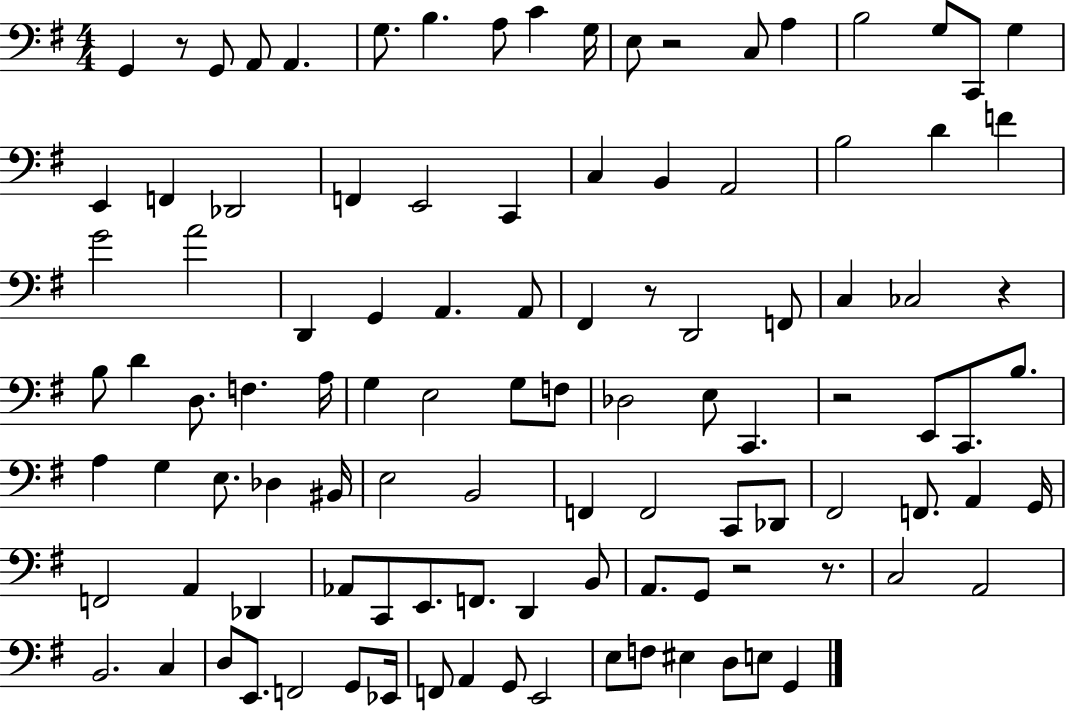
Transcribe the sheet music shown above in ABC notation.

X:1
T:
M:4/4
L:1/8
K:G clef=bass
G,,2 z G,, A,, A,,3 | G,3/2 B,3 A, C2 G,/2 | E, z4 C, A,2 | B,4 G, C,, G,2 |
E,,2 =F,,2 _D,,4 | =F,,2 E,,4 C,,2 | C,2 B,,2 A,,4 | B,4 D2 =F2 |
G4 A4 | D,,2 G,,2 A,,3 A,, | F,,2 z D,,4 =F,, | C,2 _C,4 z2 |
B, D2 D,3/2 =F,3 A,/2 | G,2 E,4 G, =F, | _D,4 E, C,,3 | z4 E,, C,,3/2 B,3/2 |
A,2 G,2 E,3/2 _D,2 ^B,,/2 | E,4 B,,4 | =F,,2 =F,,4 C,, _D,, | F,,4 =F,,3/2 A,,2 G,,/2 |
=F,,4 A,,2 _D,,2 | _A,, C,, E,,3/2 =F,,3/2 D,,2 B,, | A,,3/2 G,, z4 z3/2 | C,4 A,,4 |
B,,6 C,2 | D, E,,3/2 =F,,4 G,, _E,,/2 | =F,, A,,2 G,, E,,4 | E, =F, ^E,2 D, =E, G,,2 |]